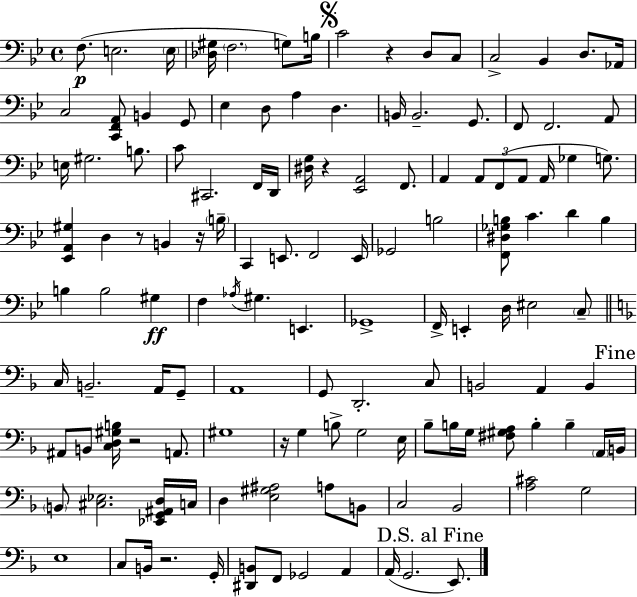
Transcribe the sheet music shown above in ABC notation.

X:1
T:
M:C
L:1/8
K:Bb clef=bass
(!p!F,3/2 =E,6 =E,/2 | [_D,^G,]/2 F,6 =G,) =B,/2 !segno!| C4 z2 D, C, | !accent!C,4 B,,2 D,3/2 _A,,/2 |
C,4 [C,,F,,A,,] =B,,2 G,, | E,2 D, A,2 D,3 | =B,,/2 !tenuto!=B,,6 G,,3/2 | F,, F,,6 A,, |
=E,/2 ^G,6 =B,3/2 | C ^C,,6 F,,/2 D,,/2 | [^D,G,]/2 z2 [E,,A,,]4 F,,3/2 | A,,2 (3A,, (F,, A,, A,,/2 _G,2 =G,3/2) |
[E,,A,,^G,]2 D,2 z =B,,2 z/2 !tenuto!=B,/2 | C,,2 =E,,3/2 F,,4 =E,,/2 | _G,,4 =B,4 | [F,,^D,_G,=B,] C3 =D2 =B,2 |
=B,2 =B,4 !ff!^G,2 | F,2 {/_A,/2} ^G,3 =E,,3 | !accent!_G,,8 | !accent!F,,/2 .=E,,2 D,/2 ^E,4 !tenuto!C, ||
K:F clef=bass
C,/2 !tenuto!=B,,6 A,,/2 !tenuto!G,, | A,,8 | G,, .D,,6 C, | =B,,4 A,,2 =B,,2 "^Fine"|
^A,, =B,, [C,D,^G,=B,]/2 z4 =A,,3/2 | ^G,8 | z/2 G,2 !accent!=B, G,4 E,/2 | !tenuto!B, =B,/2 G,/2 [^F,^G,A,] .=B,2 !tenuto!=B,2 A,,/2 =B,,/2 |
=B,, [^C,_E,]6 [_E,,G,,^A,,D,]/2 =C,/2 | D,2 [E,^G,^A,]4 =A, =B,, | C,4 B,,4 | [A,^C]4 G,4 |
E,8 | C, =B,,/2 z6 .G,,/2 | [^D,,=B,,] F,, _G,,4 A,,2 | (A,,/2 G,,6 E,,3/2) "^D.S. al Fine"|]